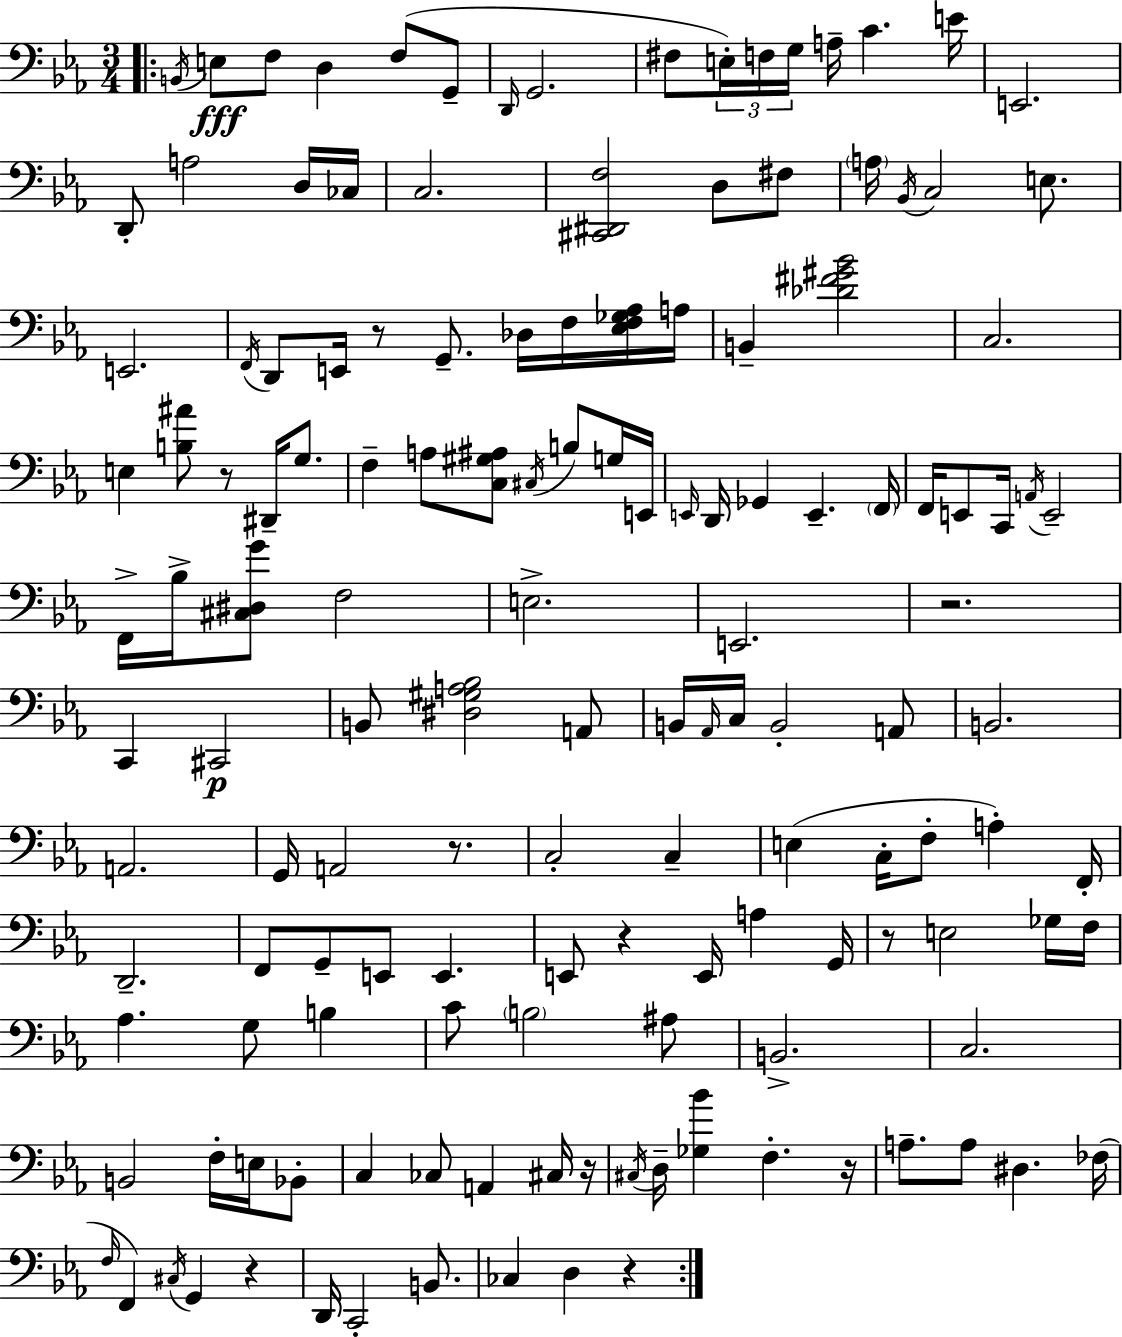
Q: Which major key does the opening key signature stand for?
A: Eb major